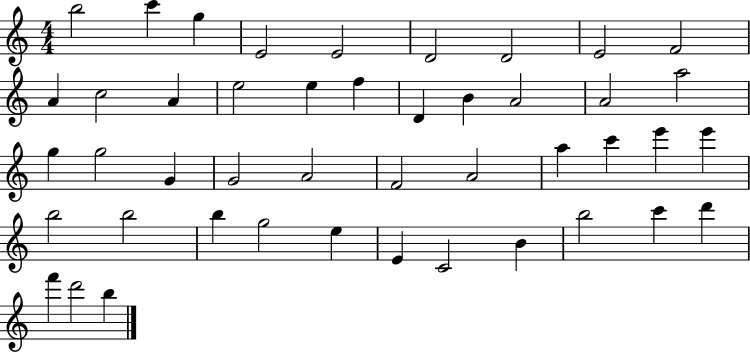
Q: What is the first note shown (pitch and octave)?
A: B5